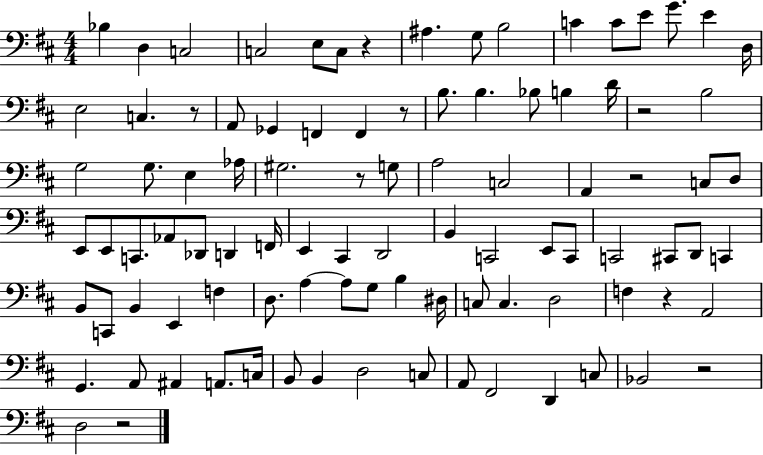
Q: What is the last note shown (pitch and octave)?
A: D3